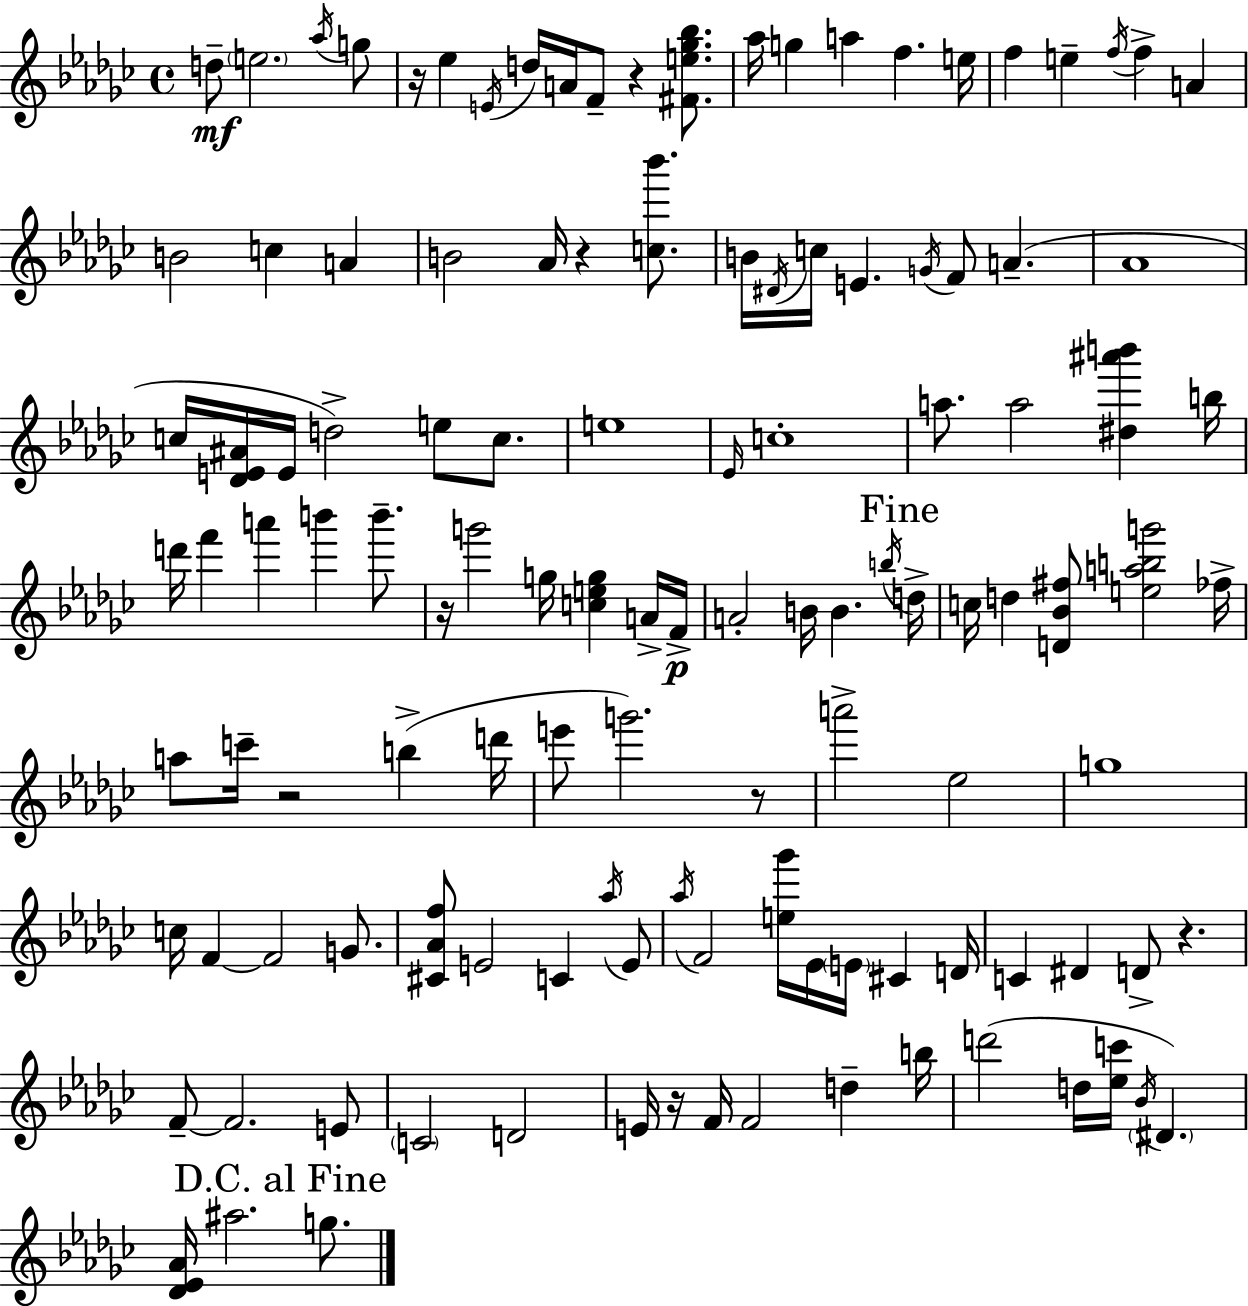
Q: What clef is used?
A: treble